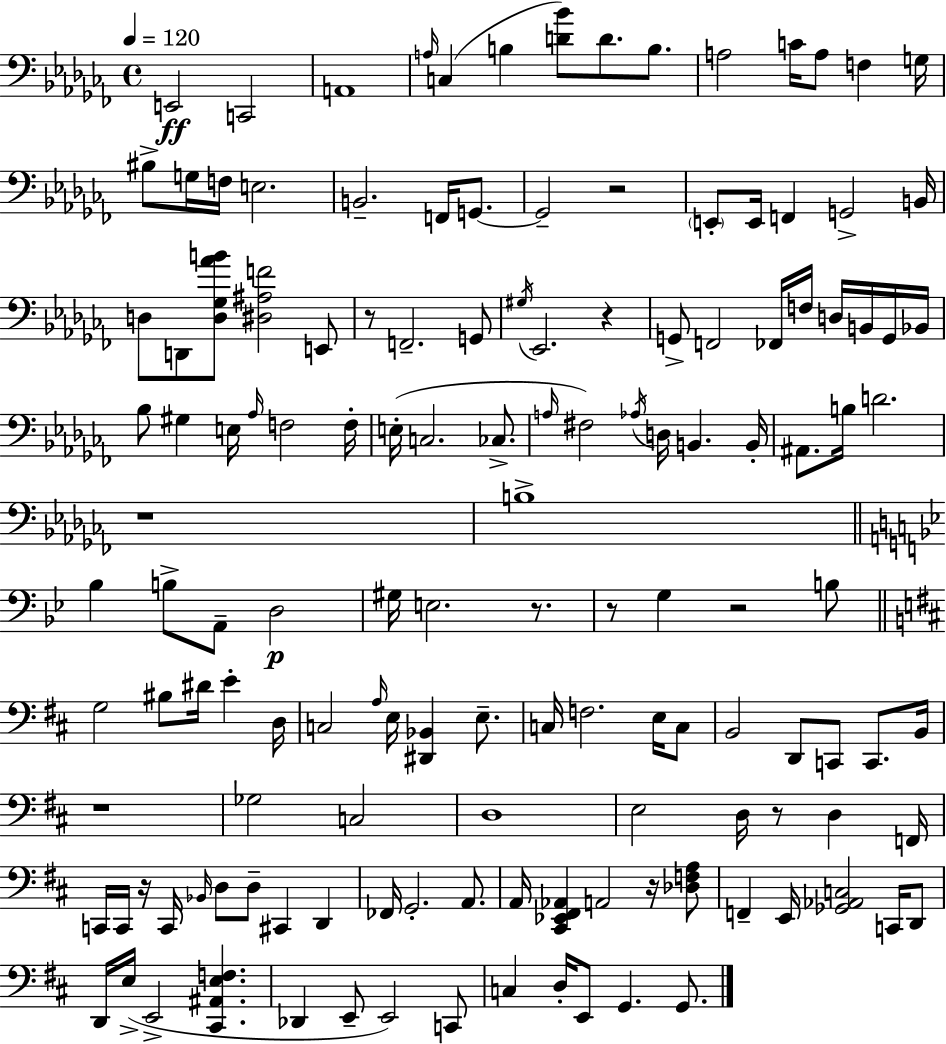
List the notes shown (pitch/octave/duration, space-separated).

E2/h C2/h A2/w {A3/s} C3/q B3/q [D4,Bb4]/e D4/e. B3/e. A3/h C4/s A3/e F3/q G3/s B#3/e G3/s F3/s E3/h. B2/h. F2/s G2/e. G2/h R/h E2/e E2/s F2/q G2/h B2/s D3/e D2/e [D3,Gb3,Ab4,B4]/e [D#3,A#3,F4]/h E2/e R/e F2/h. G2/e {G#3/s} Eb2/h. R/q G2/e F2/h Fb2/s F3/s D3/s B2/s G2/s Bb2/s Bb3/e G#3/q E3/s {Ab3/s} F3/h F3/s E3/s C3/h. Cb3/e. {A3/s} F#3/h {Ab3/s} D3/s B2/q. B2/s A#2/e. B3/s D4/h. R/w B3/w Bb3/q B3/e A2/e D3/h G#3/s E3/h. R/e. R/e G3/q R/h B3/e G3/h B#3/e D#4/s E4/q D3/s C3/h {A3/s} E3/s [D#2,Bb2]/q E3/e. C3/s F3/h. E3/s C3/e B2/h D2/e C2/e C2/e. B2/s R/w Gb3/h C3/h D3/w E3/h D3/s R/e D3/q F2/s C2/s C2/s R/s C2/s {Bb2/s} D3/e D3/e C#2/q D2/q Fb2/s G2/h. A2/e. A2/s [C#2,Eb2,F#2,Ab2]/q A2/h R/s [Db3,F3,A3]/e F2/q E2/s [Gb2,Ab2,C3]/h C2/s D2/e D2/s E3/s E2/h [C#2,A#2,E3,F3]/q. Db2/q E2/e E2/h C2/e C3/q D3/s E2/e G2/q. G2/e.